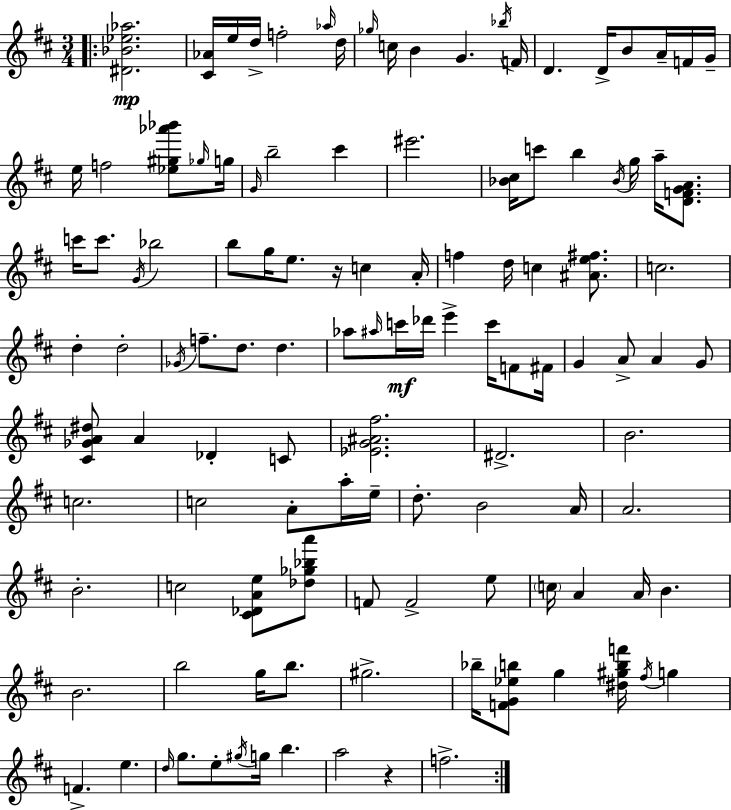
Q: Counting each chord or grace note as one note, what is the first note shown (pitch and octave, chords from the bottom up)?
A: [D#4,Bb4,Eb5,Ab5]